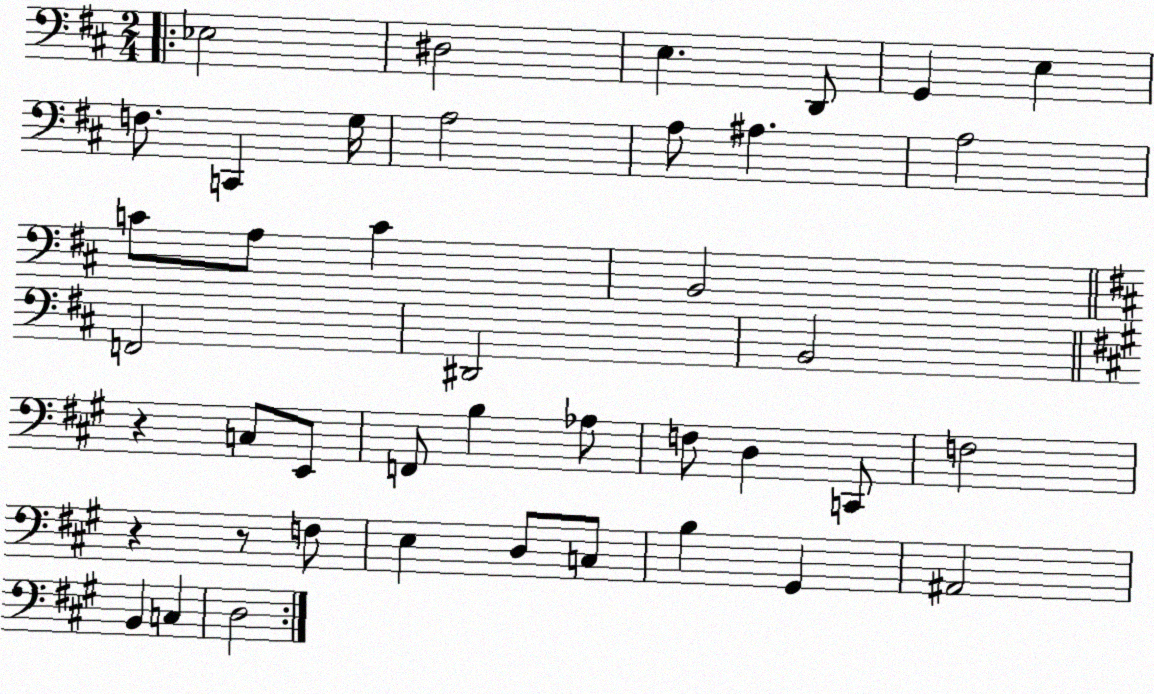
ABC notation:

X:1
T:
M:2/4
L:1/8
K:D clef=bass
|: _E,4 | ^D,4 | E,3 D,, | G,,2 E,2 |
=F,3/2 =C,,2 G,/2 | A,4 | A, ^A,3 | A,4 |
=C A, =C2 | B,,4 ||
K:Bm clef=bass
=F,,4 | ^D,,4 | B,,4 ||
K:A clef=bass
z2 =C, E,, | =F,, B,2 _A, | =F, D,2 =C,, | =F,4 |
z2 z =F, | E,2 D, =C, | B,2 G,,2 | ^A,,4 |
B,,2 =C,2 | D,4 :|